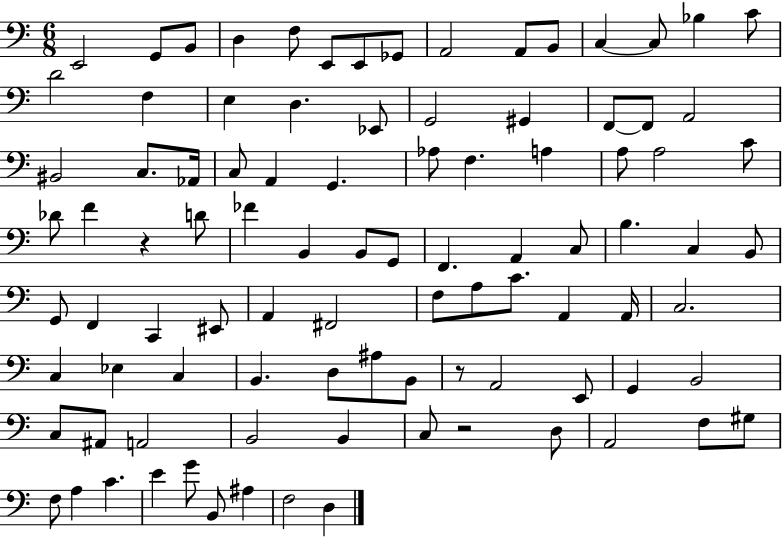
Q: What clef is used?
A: bass